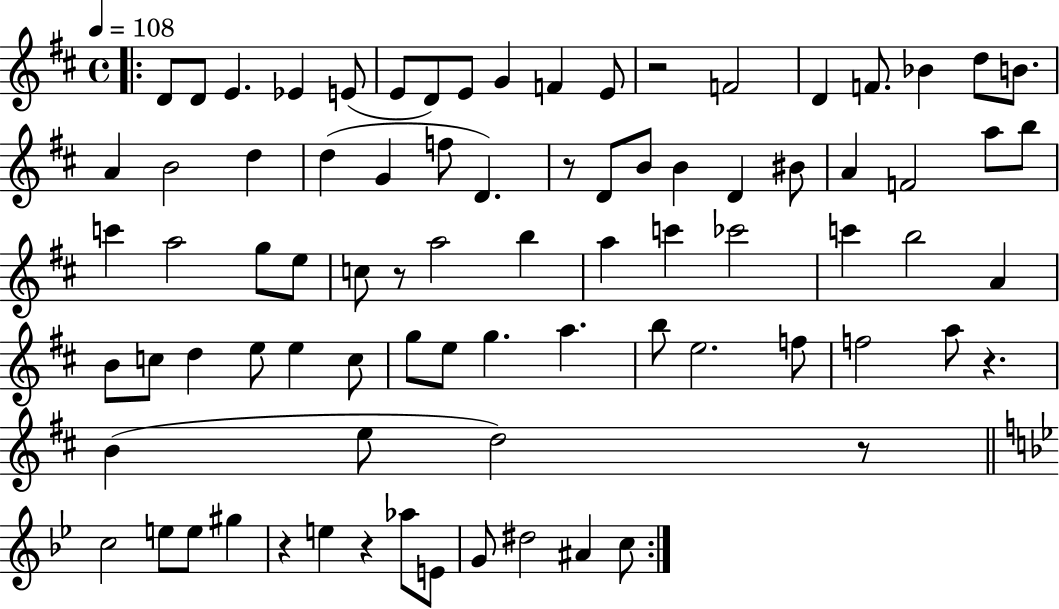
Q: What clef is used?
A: treble